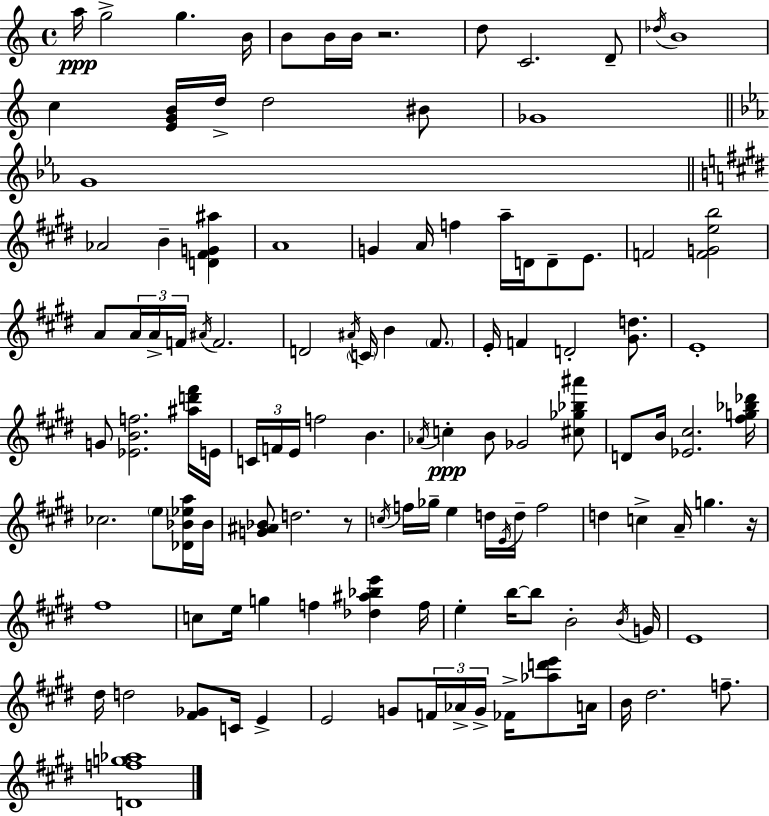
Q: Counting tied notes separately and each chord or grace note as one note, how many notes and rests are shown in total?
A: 118